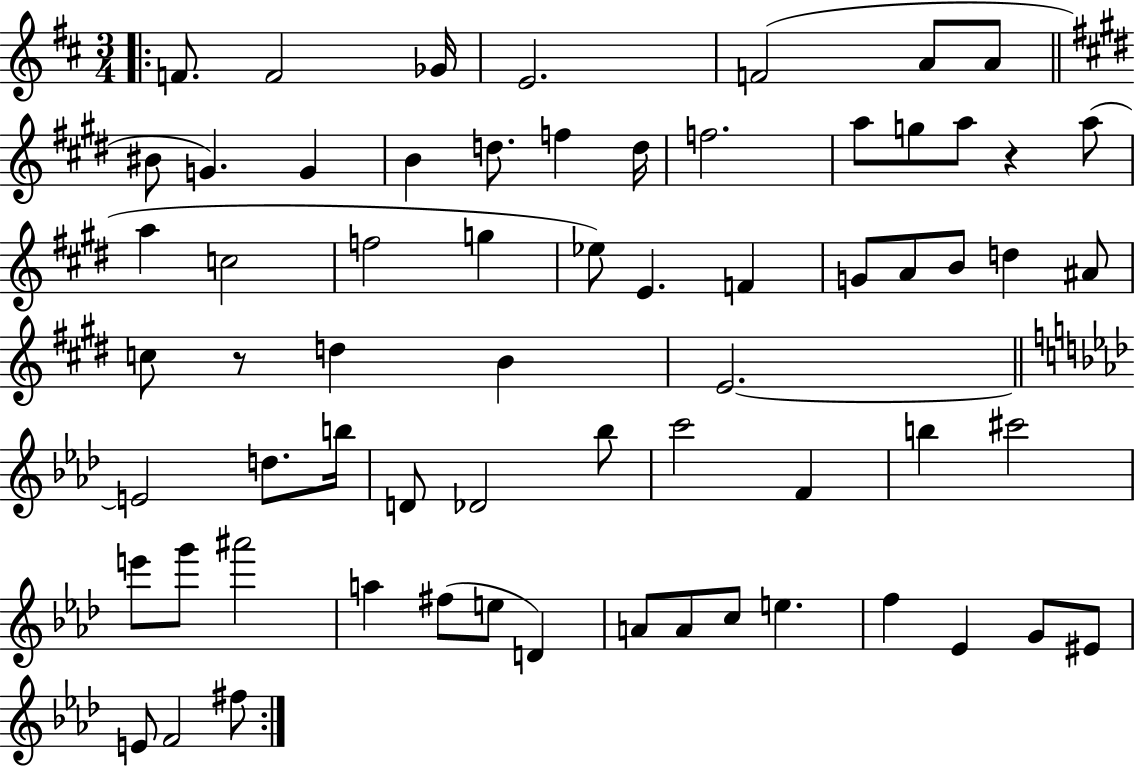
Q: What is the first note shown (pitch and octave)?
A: F4